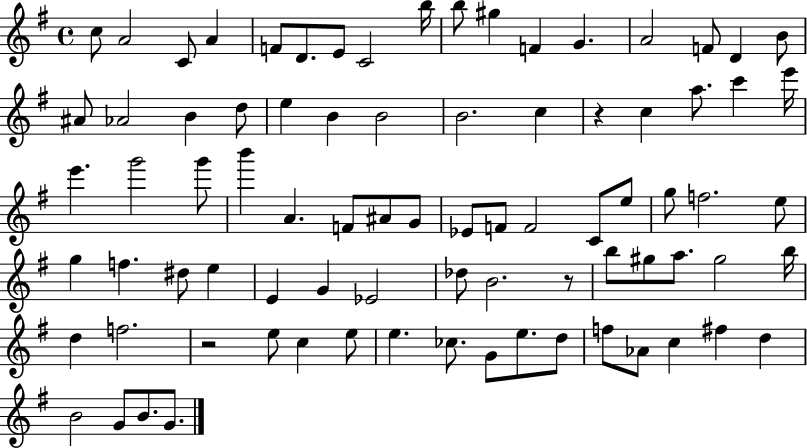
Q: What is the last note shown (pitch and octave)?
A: G4